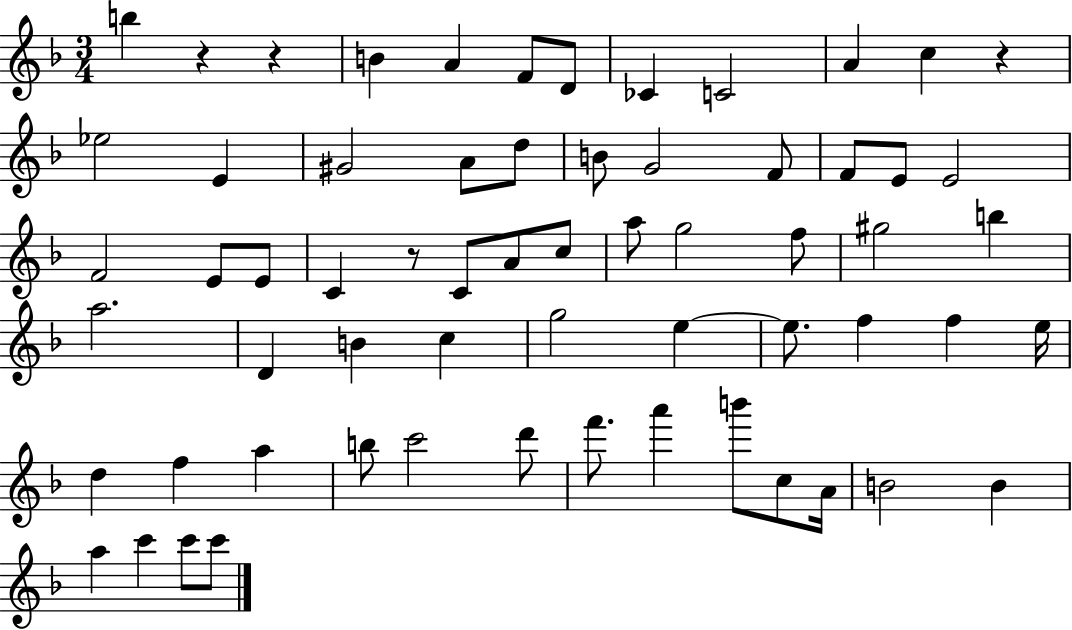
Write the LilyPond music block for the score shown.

{
  \clef treble
  \numericTimeSignature
  \time 3/4
  \key f \major
  b''4 r4 r4 | b'4 a'4 f'8 d'8 | ces'4 c'2 | a'4 c''4 r4 | \break ees''2 e'4 | gis'2 a'8 d''8 | b'8 g'2 f'8 | f'8 e'8 e'2 | \break f'2 e'8 e'8 | c'4 r8 c'8 a'8 c''8 | a''8 g''2 f''8 | gis''2 b''4 | \break a''2. | d'4 b'4 c''4 | g''2 e''4~ | e''8. f''4 f''4 e''16 | \break d''4 f''4 a''4 | b''8 c'''2 d'''8 | f'''8. a'''4 b'''8 c''8 a'16 | b'2 b'4 | \break a''4 c'''4 c'''8 c'''8 | \bar "|."
}